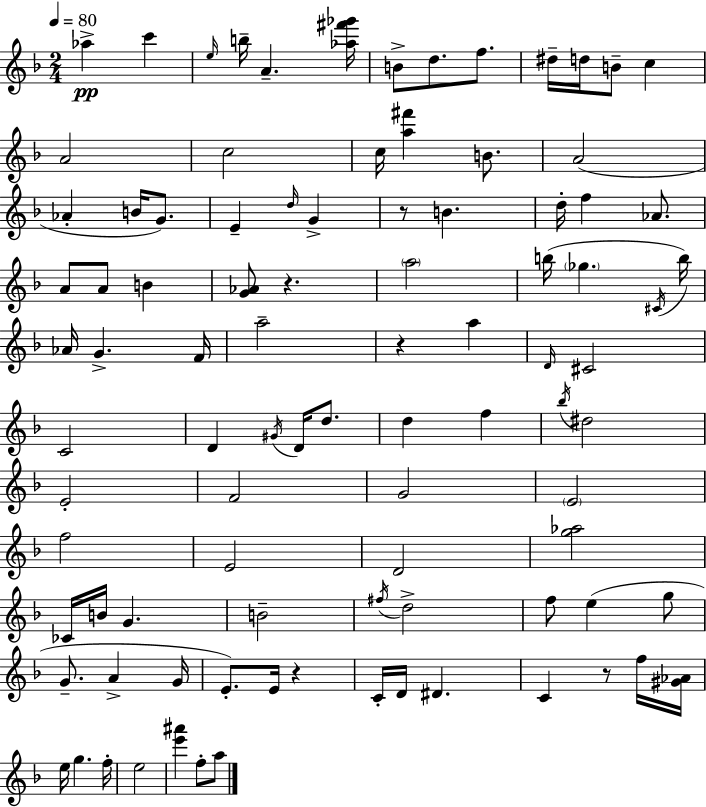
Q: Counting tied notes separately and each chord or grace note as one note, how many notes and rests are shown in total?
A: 94